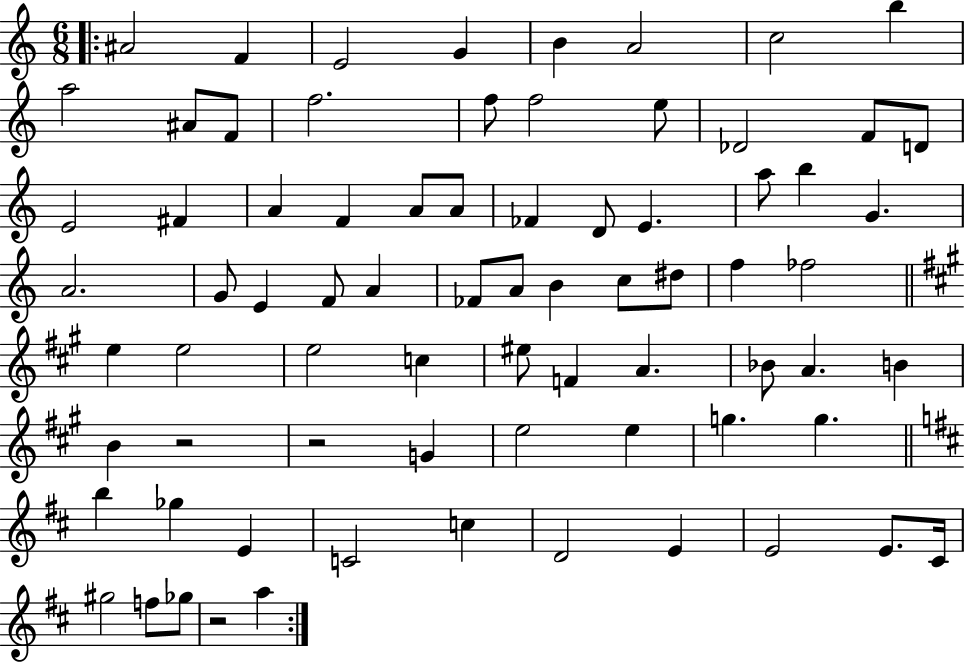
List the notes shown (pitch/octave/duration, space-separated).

A#4/h F4/q E4/h G4/q B4/q A4/h C5/h B5/q A5/h A#4/e F4/e F5/h. F5/e F5/h E5/e Db4/h F4/e D4/e E4/h F#4/q A4/q F4/q A4/e A4/e Fb4/q D4/e E4/q. A5/e B5/q G4/q. A4/h. G4/e E4/q F4/e A4/q Fb4/e A4/e B4/q C5/e D#5/e F5/q Fb5/h E5/q E5/h E5/h C5/q E#5/e F4/q A4/q. Bb4/e A4/q. B4/q B4/q R/h R/h G4/q E5/h E5/q G5/q. G5/q. B5/q Gb5/q E4/q C4/h C5/q D4/h E4/q E4/h E4/e. C#4/s G#5/h F5/e Gb5/e R/h A5/q